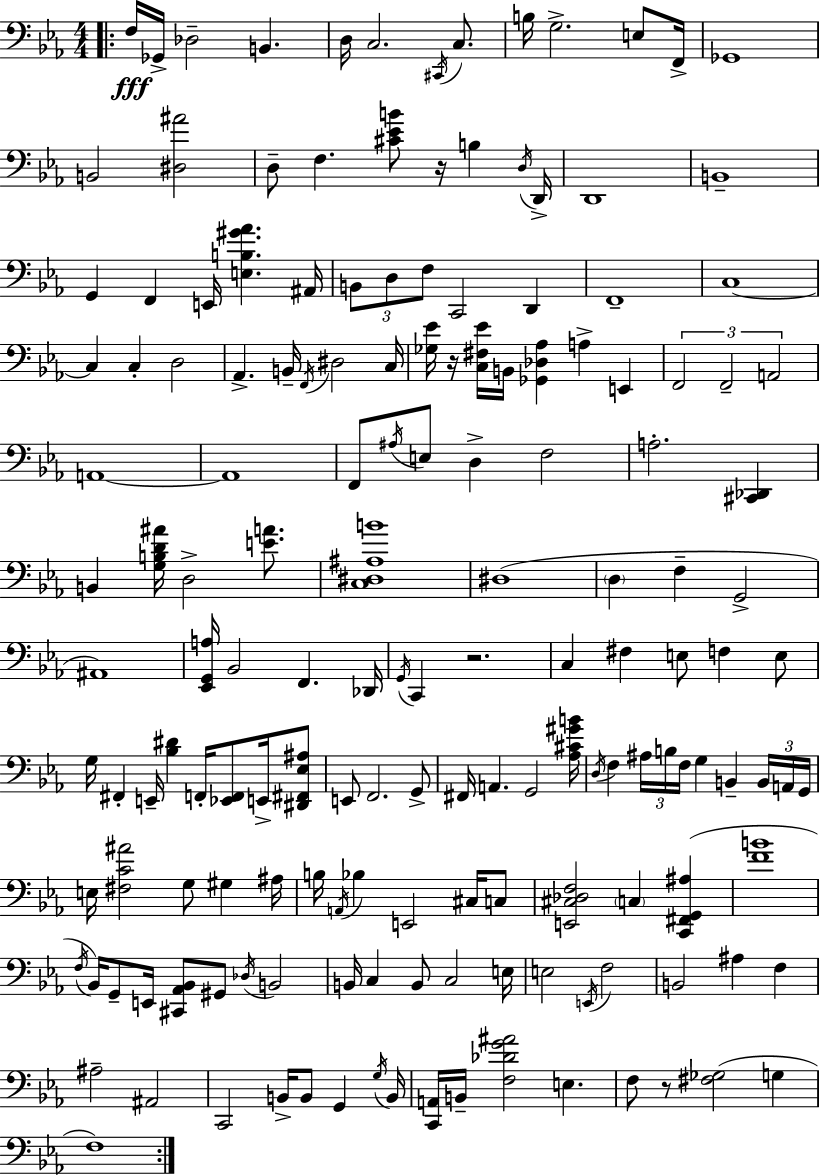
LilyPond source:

{
  \clef bass
  \numericTimeSignature
  \time 4/4
  \key ees \major
  \repeat volta 2 { \bar ".|:" f16\fff ges,16-> des2-- b,4. | d16 c2. \acciaccatura { cis,16 } c8. | b16 g2.-> e8 f,16-> | ges,1 | \break b,2 <dis ais'>2 | d8-- f4. <cis' ees' b'>8 r16 b4 \acciaccatura { d16 } d,16-> | d,1 | b,1-- | \break g,4 f,4 e,16 <e b gis' aes'>4. ais,16 | \tuplet 3/2 { b,8 d8 f8 } c,2 d,4 | f,1-- | c1~ | \break c4 c4-. d2 | aes,4.-> b,16-- \acciaccatura { f,16 } dis2 c16 | <ges ees'>16 r16 <c fis ees'>16 b,16 <ges, des aes>4 a4-> e,4 | \tuplet 3/2 { f,2 f,2-- a,2 } | \break a,1~ | a,1 | f,8 \acciaccatura { ais16 } e8 d4-> f2 | a2.-. <cis, des,>4 | \break b,4 <g b d' ais'>16 d2-> <e' a'>8. | <c dis ais b'>1 | dis1( | \parenthesize d4 f4-- g,2-> | \break ais,1) | <ees, g, a>16 bes,2 f,4. des,16 | \acciaccatura { g,16 } c,4 r2. | c4 fis4 e8 f4 e8 | \break g16 fis,4-. e,16-- <bes dis'>4 f,16-. <ees, f,>8 e,16-> <dis, fis, ees ais>8 | e,8 f,2. g,8-> | fis,16 a,4. g,2 <aes cis' gis' b'>16 | \acciaccatura { d16 } f4 \tuplet 3/2 { ais16 b16 f16 } g4 b,4-- \tuplet 3/2 { b,16 a,16 g,16 } | \break e16 <fis c' ais'>2 g8 gis4 ais16 | b16 \acciaccatura { a,16 } bes4 e,2 cis16 c8 | <e, cis des f>2 \parenthesize c4 <c, fis, g, ais>4( | <f' b'>1 | \break \acciaccatura { f16 } bes,16) g,8-- e,16 <cis, aes, bes,>8 gis,8 \acciaccatura { des16 } b,2 | b,16 c4 b,8 c2 e16 | e2 \acciaccatura { e,16 } f2 | b,2 ais4 f4 | \break ais2-- ais,2 | c,2 b,16-> b,8 g,4 \acciaccatura { g16 } b,16 | <c, a,>16 b,16-- <f des' g' ais'>2 e4. | f8 r8 <fis ges>2( g4 | \break f1) | }
}